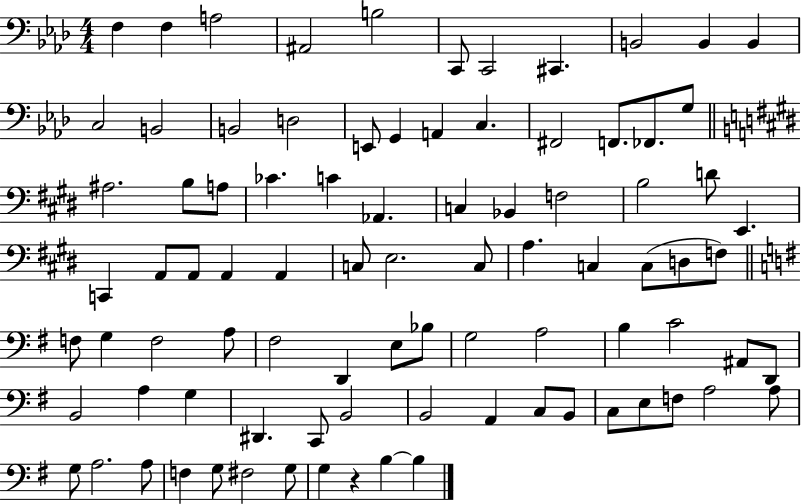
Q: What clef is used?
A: bass